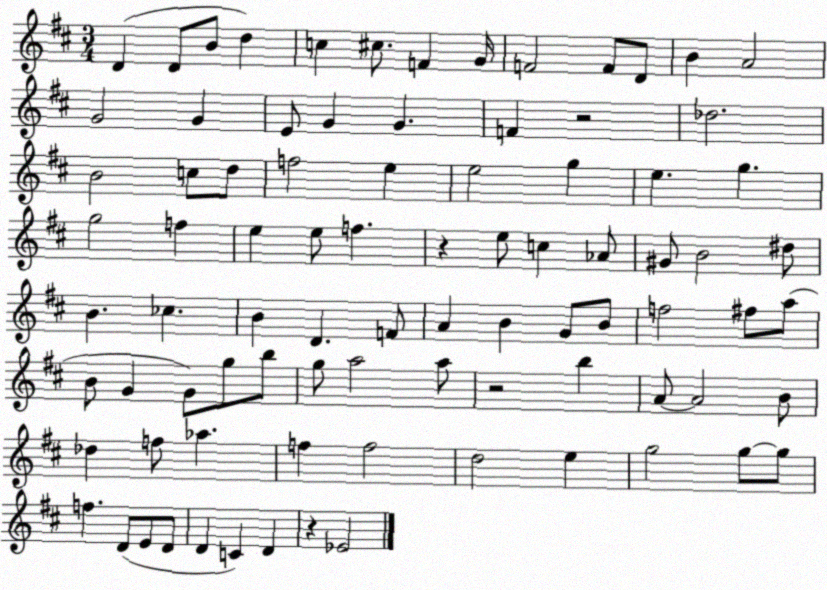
X:1
T:
M:3/4
L:1/8
K:D
(D2 D B d2) | =c2 ^c3/2 =F2 G/2 | =F4 =F D | B2 A4 |
G4 G2 | E G2 G3 | =F2 z4 | _d6 |
B4 =c d | =f4 e2 | e4 g2 | e3 g3 |
g4 =f2 | e2 e =f3 | z2 e =c2 _A | ^G B4 ^d |
B3 _c3 | B2 D3 =F | A2 B2 G B | =f4 ^f (a |
B G2 G) g b | g a4 a | z4 b2 | A- A4 B |
_d2 =f _a3 | =f2 =f4 | d4 e2 | g4 g- g |
=f3 (D E D | D2 =C2) D2 | z2 _E4 |]